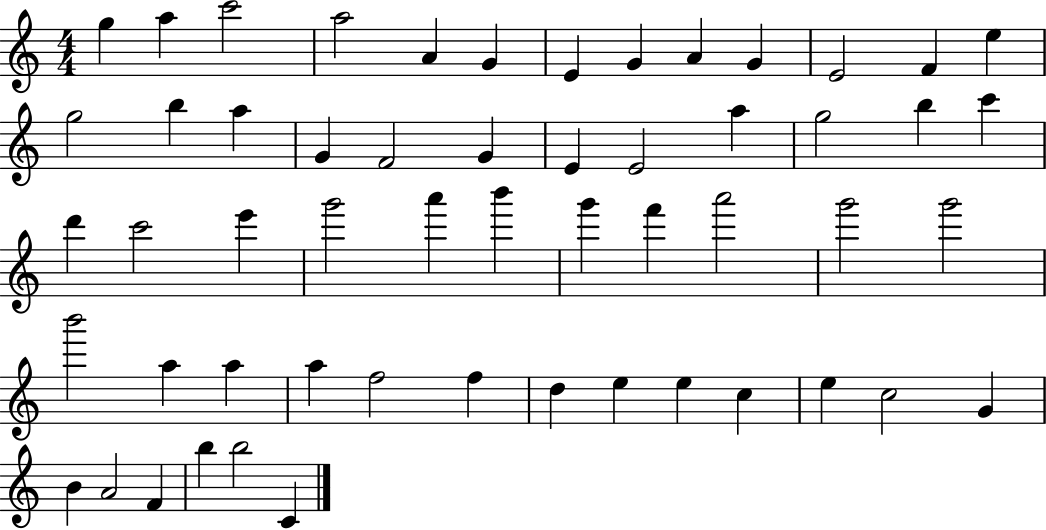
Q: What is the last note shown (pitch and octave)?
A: C4